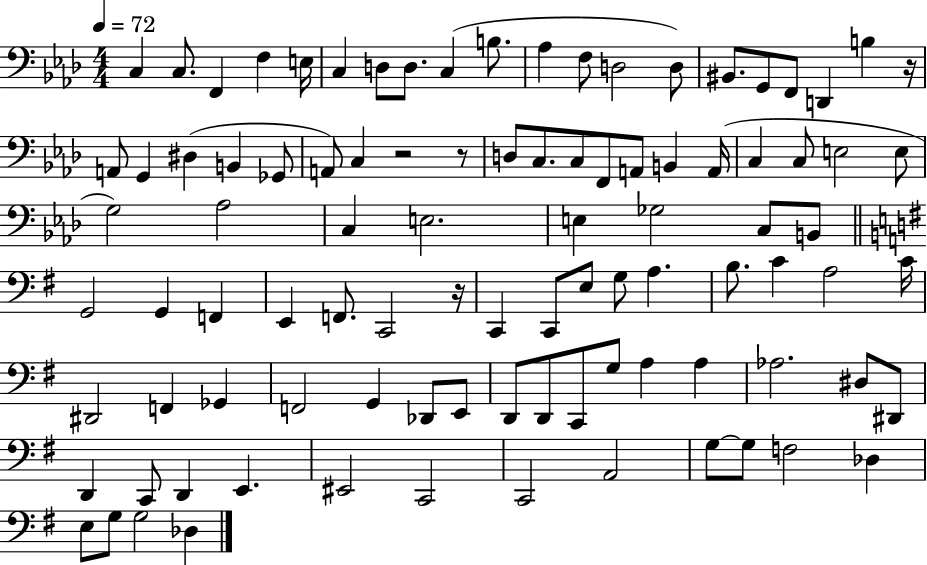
{
  \clef bass
  \numericTimeSignature
  \time 4/4
  \key aes \major
  \tempo 4 = 72
  c4 c8. f,4 f4 e16 | c4 d8 d8. c4( b8. | aes4 f8 d2 d8) | bis,8. g,8 f,8 d,4 b4 r16 | \break a,8 g,4 dis4( b,4 ges,8 | a,8) c4 r2 r8 | d8 c8. c8 f,8 a,8 b,4 a,16( | c4 c8 e2 e8 | \break g2) aes2 | c4 e2. | e4 ges2 c8 b,8 | \bar "||" \break \key g \major g,2 g,4 f,4 | e,4 f,8. c,2 r16 | c,4 c,8 e8 g8 a4. | b8. c'4 a2 c'16 | \break dis,2 f,4 ges,4 | f,2 g,4 des,8 e,8 | d,8 d,8 c,8 g8 a4 a4 | aes2. dis8 dis,8 | \break d,4 c,8 d,4 e,4. | eis,2 c,2 | c,2 a,2 | g8~ g8 f2 des4 | \break e8 g8 g2 des4 | \bar "|."
}